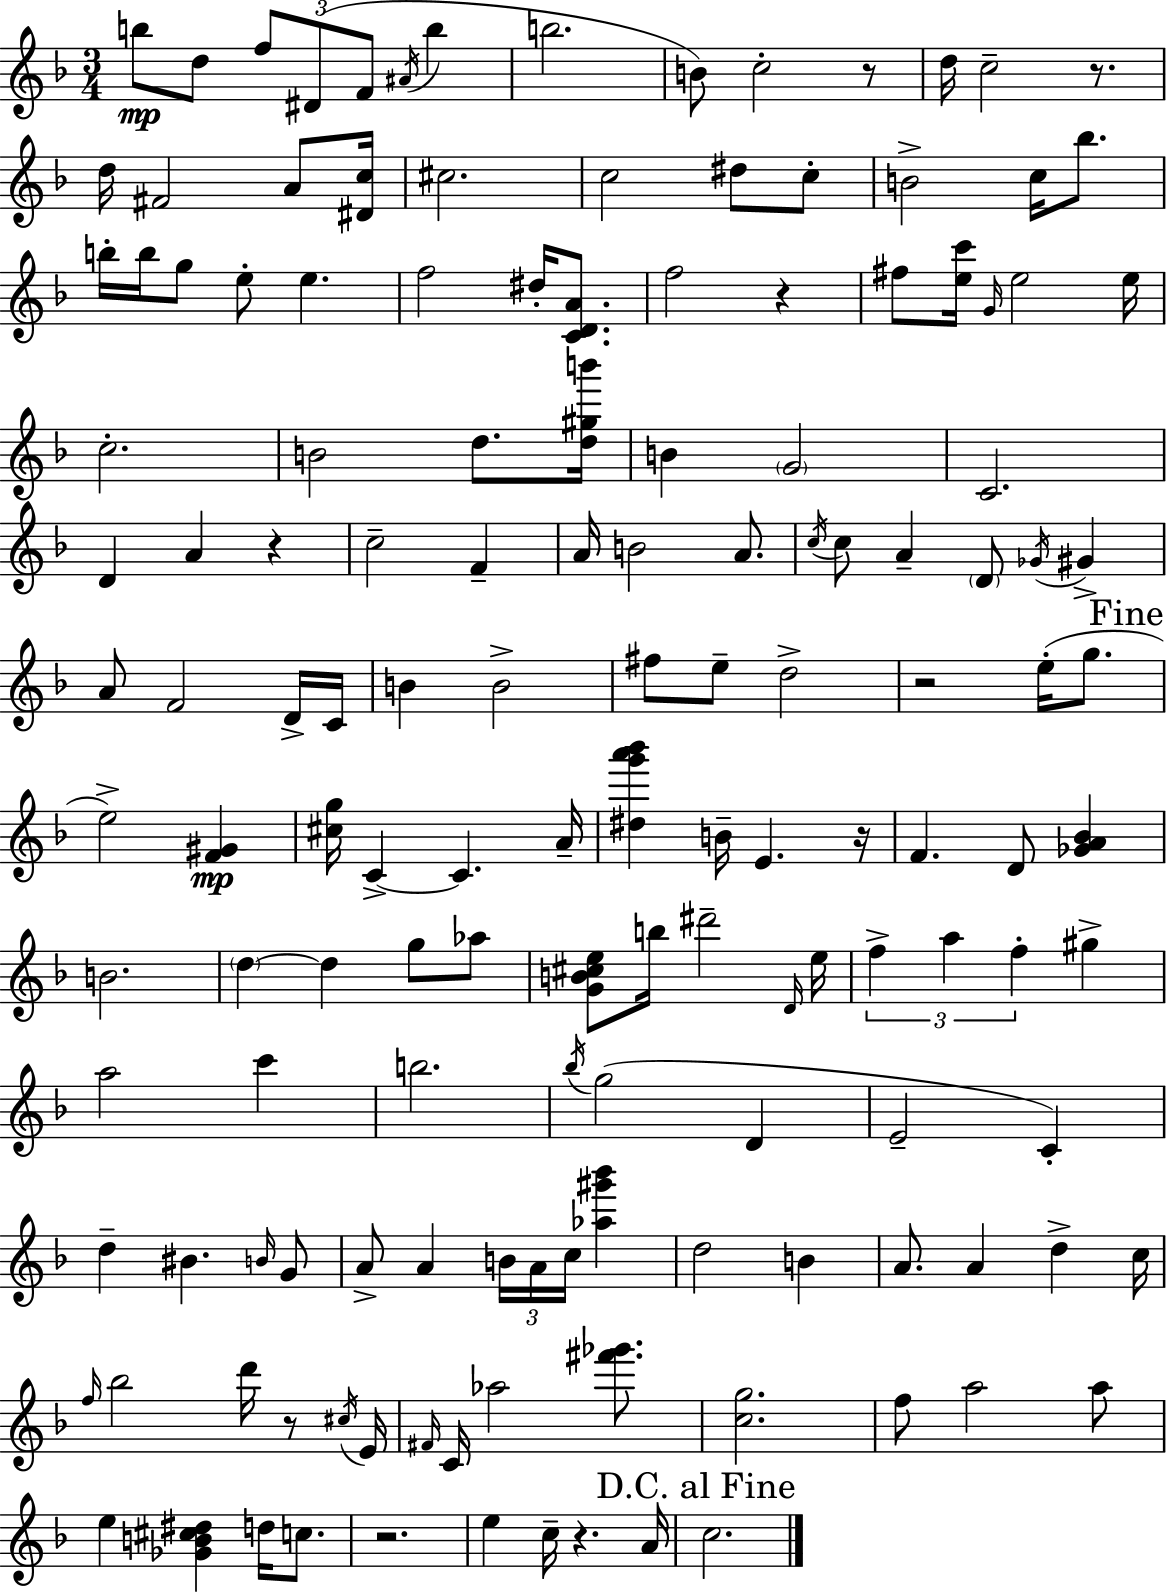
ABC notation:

X:1
T:
M:3/4
L:1/8
K:Dm
!mp!=b d (3f (^D F {/^A/2} =b2 | =b6 | =B) .c4 z | d/2 !tenuto!c4 z3/2 |
d/2 ^F4 A [^Dc]/2 | ^c6 | c4 ^d .c | !accent!=B4 c/2 _b3/2 |
.=b/2 =b/2 g .e e3 | f4 .^d/2 [C=DA]3/2 | f4 z2 | ^f [ec']/2 {G/2} e4 e/2 |
.c6 | =B4 d3/2 [d^g=b']/2 | =B2 G4 | C6 |
D2 A2 z2 | !tenuto!c4 !tenuto!F2 | A/2 =B4 A3/2 | {/c/2} c !tenuto!A2 D {/_G/2} !accent!^G2 |
A F4 !accent!D/2 C/2 | =B2 !accent!=B4 | ^f !tenuto!e !accent!d4 | z4 (.e/2 g3/2 "^Fine"|
!accent!e4) !mp![F^G]2 | [^cg]/2 !accent!=C2- =C3 !tenuto!A/2 | [^dg'a'b']2 !tenuto!=B/2 E3 z/2 | F3 D [_GAB]2 |
=B6 | d2- d2 g _a | [G=B^ce] =b/2 !tenuto!^d'4 {=D/2} e/2 | (3!accent!f2 a2 .f2 !accent!^g2 |
a4 c'2 | =b6 | {/b/2} (g4 D2 | !tenuto!E4 .C2) |
!tenuto!d2 ^B3 {=B/2} G | !accent!A A2 (3=B/2 A/2 c/2 [_a^g'_b']2 | d4 =B2 | A3/2 A2 !accent!d2 c/2 |
{f/2} b4 d'/2 z {/^c/2} E/2 | {^F/2} C/2 _a4 [^f'_g']3/2 | [cg]6 | f a4 a |
e2 [_G=B^c^d]2 =d/2 =c3/2 | z6 | e2 !tenuto!c/2 z3 A/2 | c6 "^D.C. al Fine"|]